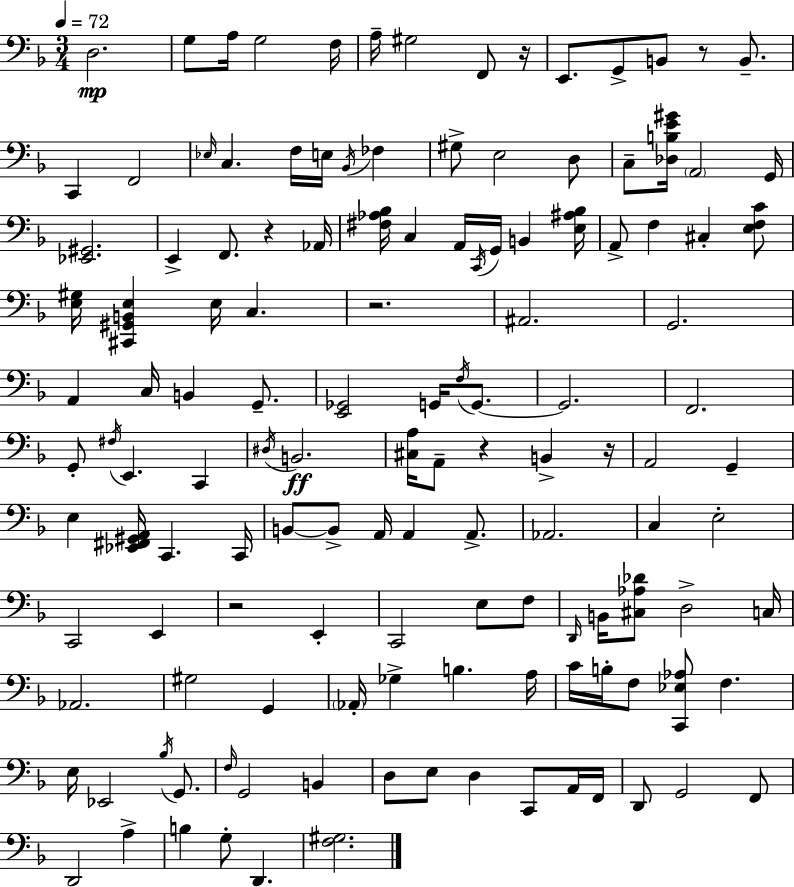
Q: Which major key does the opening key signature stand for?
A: F major